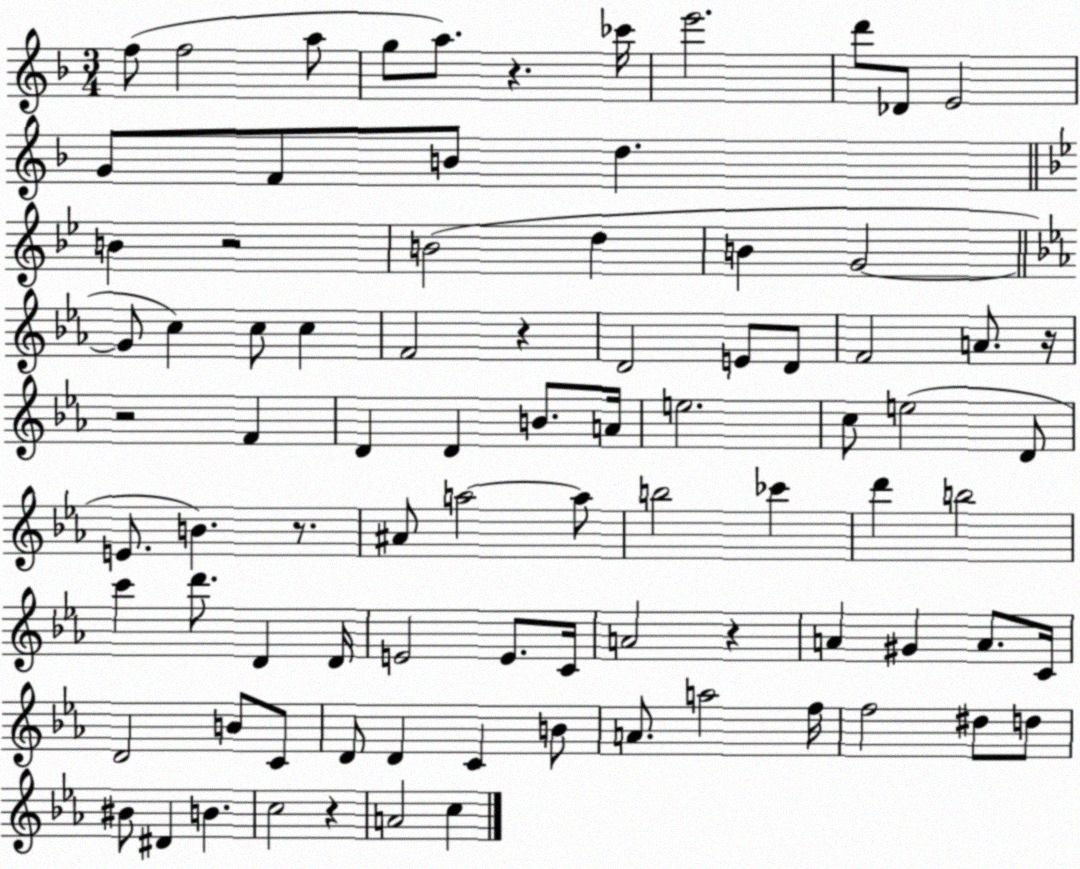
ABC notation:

X:1
T:
M:3/4
L:1/8
K:F
(f f4 a | g a3/2) z3 _c'/2 | e'6 | d' _D E4 |
G F =B d3 ||
K:Bb
=B2 z4 | (=B4 d2 | =B2 G4- ||
K:Eb
G c2) c c2 | F4 z2 | D4 =E D | F4 =A3/2 z/2 |
z4 F2 | D2 D2 =B3/2 =A/2 | =e6 | c (=e4 D |
=E3/2 =B3) z3/2 | ^A =a4- =a | =b4 _c'2 | d'2 =b4 |
c'2 d'3/2 D2 D/2 | =E4 =E3/2 C/2 | =A4 z2 | =A2 ^G2 =A3/2 C/2 |
D4 =B C | D D2 C2 =B | =A3/2 =a4 f/2 | f4 ^d =d |
^B ^D2 =B3 | c4 z2 | =A4 c2 |]